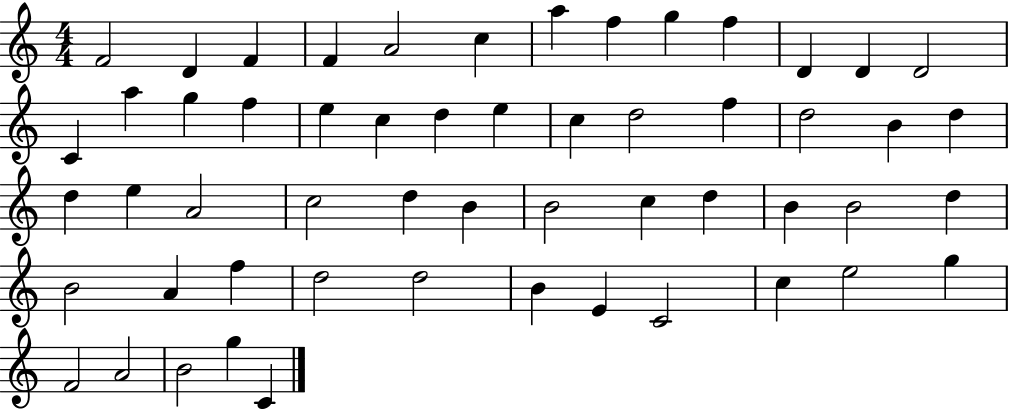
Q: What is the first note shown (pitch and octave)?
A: F4